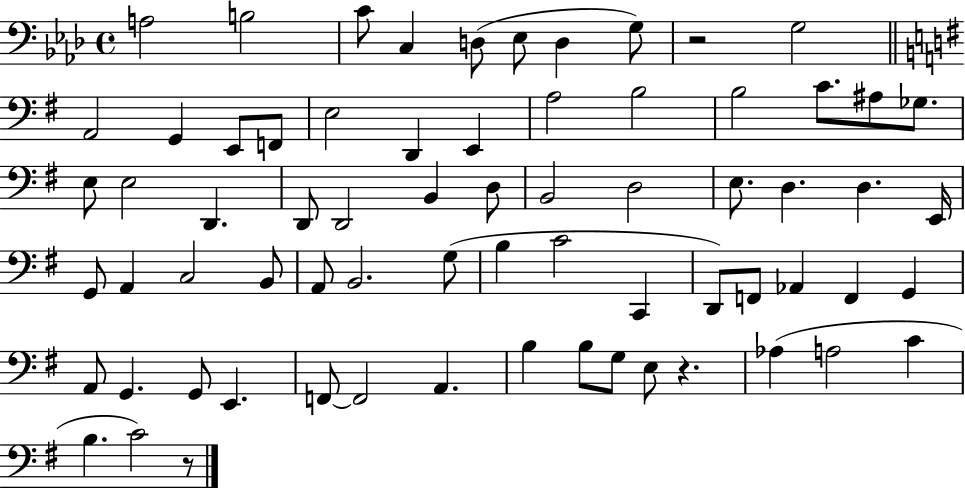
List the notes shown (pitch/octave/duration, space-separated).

A3/h B3/h C4/e C3/q D3/e Eb3/e D3/q G3/e R/h G3/h A2/h G2/q E2/e F2/e E3/h D2/q E2/q A3/h B3/h B3/h C4/e. A#3/e Gb3/e. E3/e E3/h D2/q. D2/e D2/h B2/q D3/e B2/h D3/h E3/e. D3/q. D3/q. E2/s G2/e A2/q C3/h B2/e A2/e B2/h. G3/e B3/q C4/h C2/q D2/e F2/e Ab2/q F2/q G2/q A2/e G2/q. G2/e E2/q. F2/e F2/h A2/q. B3/q B3/e G3/e E3/e R/q. Ab3/q A3/h C4/q B3/q. C4/h R/e